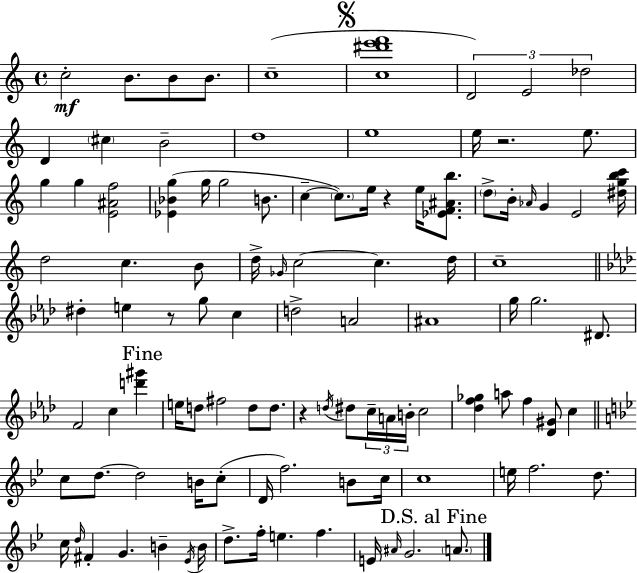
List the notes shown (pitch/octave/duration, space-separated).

C5/h B4/e. B4/e B4/e. C5/w [C5,D#6,E6,F6]/w 3(D4/h E4/h Db5/h) D4/q C#5/q B4/h D5/w E5/w E5/s R/h. E5/e. G5/q G5/q [E4,A#4,F5]/h [Eb4,Bb4,G5]/q G5/s G5/h B4/e. C5/q C5/e. E5/s R/q E5/s [Eb4,F4,A#4,B5]/e. D5/e B4/s {Ab4/s} G4/q E4/h [D#5,G5,B5,C6]/s D5/h C5/q. B4/e D5/s {Gb4/s} C5/h C5/q. D5/s C5/w D#5/q E5/q R/e G5/e C5/q D5/h A4/h A#4/w G5/s G5/h. D#4/e. F4/h C5/q [D6,G#6]/q E5/s D5/e F#5/h D5/e D5/e. R/q {D5/s} D#5/e 3(C5/s A4/s B4/s) C5/h [Db5,F5,Gb5]/q A5/e F5/q [Db4,G#4]/e C5/q C5/e D5/e. D5/h B4/s C5/e D4/s F5/h. B4/e C5/s C5/w E5/s F5/h. D5/e. C5/s {D5/s} F#4/q G4/q. B4/q {Eb4/s} B4/s D5/e. F5/s E5/q. F5/q. E4/s {A#4/s} G4/h. A4/e.